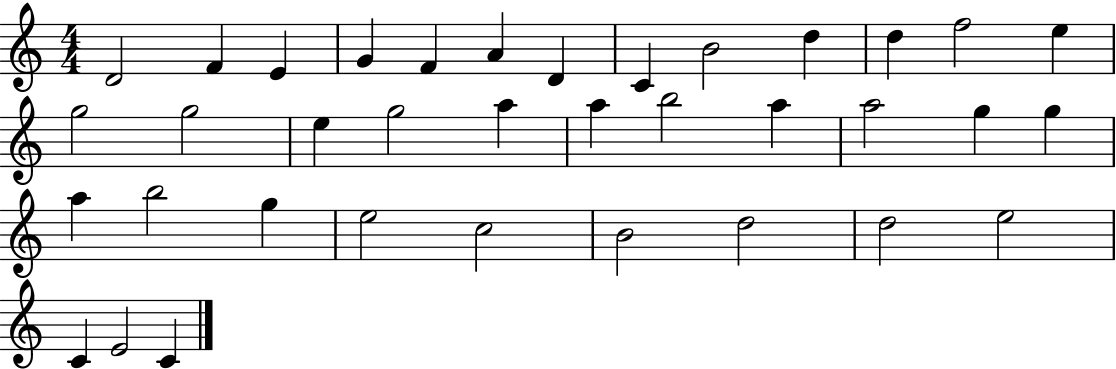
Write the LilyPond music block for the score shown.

{
  \clef treble
  \numericTimeSignature
  \time 4/4
  \key c \major
  d'2 f'4 e'4 | g'4 f'4 a'4 d'4 | c'4 b'2 d''4 | d''4 f''2 e''4 | \break g''2 g''2 | e''4 g''2 a''4 | a''4 b''2 a''4 | a''2 g''4 g''4 | \break a''4 b''2 g''4 | e''2 c''2 | b'2 d''2 | d''2 e''2 | \break c'4 e'2 c'4 | \bar "|."
}